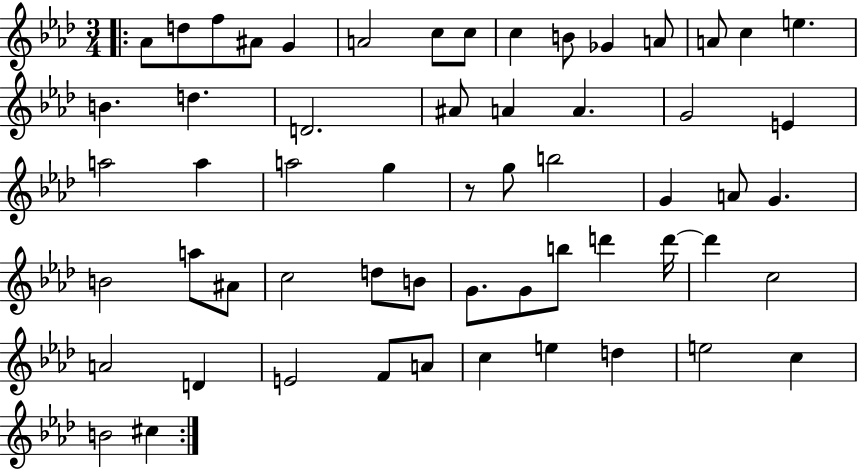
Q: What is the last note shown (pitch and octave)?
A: C#5